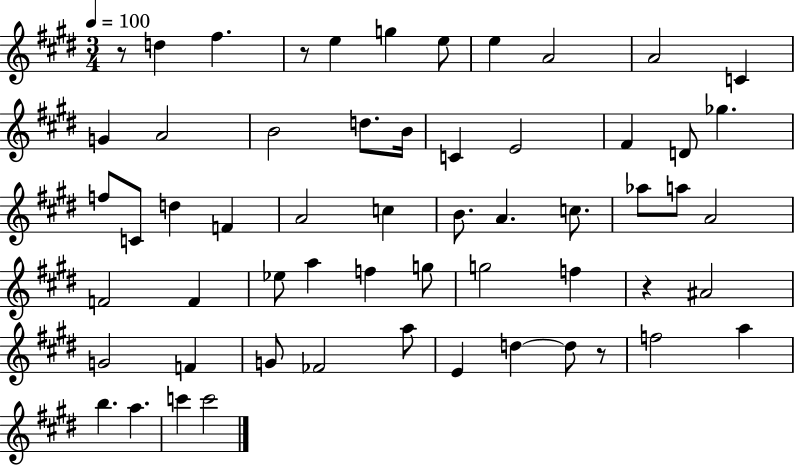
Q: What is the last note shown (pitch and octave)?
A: C6